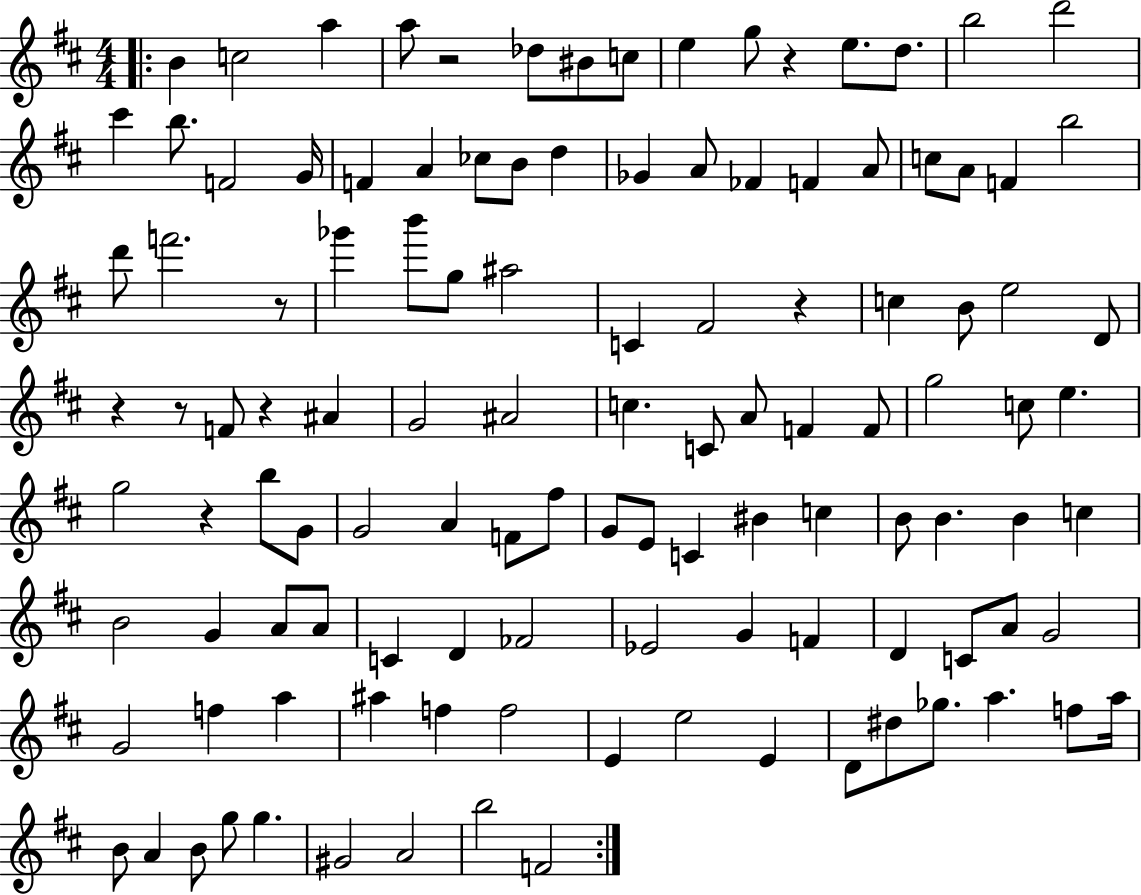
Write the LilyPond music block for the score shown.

{
  \clef treble
  \numericTimeSignature
  \time 4/4
  \key d \major
  \repeat volta 2 { \bar ".|:" b'4 c''2 a''4 | a''8 r2 des''8 bis'8 c''8 | e''4 g''8 r4 e''8. d''8. | b''2 d'''2 | \break cis'''4 b''8. f'2 g'16 | f'4 a'4 ces''8 b'8 d''4 | ges'4 a'8 fes'4 f'4 a'8 | c''8 a'8 f'4 b''2 | \break d'''8 f'''2. r8 | ges'''4 b'''8 g''8 ais''2 | c'4 fis'2 r4 | c''4 b'8 e''2 d'8 | \break r4 r8 f'8 r4 ais'4 | g'2 ais'2 | c''4. c'8 a'8 f'4 f'8 | g''2 c''8 e''4. | \break g''2 r4 b''8 g'8 | g'2 a'4 f'8 fis''8 | g'8 e'8 c'4 bis'4 c''4 | b'8 b'4. b'4 c''4 | \break b'2 g'4 a'8 a'8 | c'4 d'4 fes'2 | ees'2 g'4 f'4 | d'4 c'8 a'8 g'2 | \break g'2 f''4 a''4 | ais''4 f''4 f''2 | e'4 e''2 e'4 | d'8 dis''8 ges''8. a''4. f''8 a''16 | \break b'8 a'4 b'8 g''8 g''4. | gis'2 a'2 | b''2 f'2 | }
}